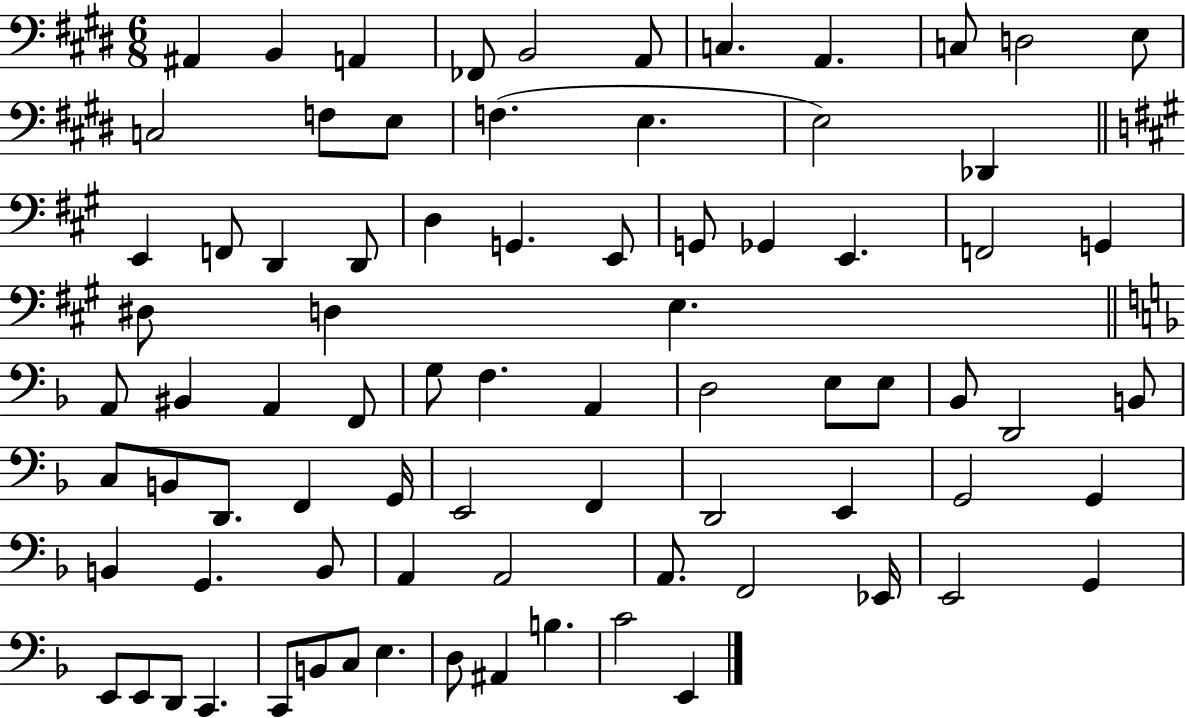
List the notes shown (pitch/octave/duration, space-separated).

A#2/q B2/q A2/q Fb2/e B2/h A2/e C3/q. A2/q. C3/e D3/h E3/e C3/h F3/e E3/e F3/q. E3/q. E3/h Db2/q E2/q F2/e D2/q D2/e D3/q G2/q. E2/e G2/e Gb2/q E2/q. F2/h G2/q D#3/e D3/q E3/q. A2/e B#2/q A2/q F2/e G3/e F3/q. A2/q D3/h E3/e E3/e Bb2/e D2/h B2/e C3/e B2/e D2/e. F2/q G2/s E2/h F2/q D2/h E2/q G2/h G2/q B2/q G2/q. B2/e A2/q A2/h A2/e. F2/h Eb2/s E2/h G2/q E2/e E2/e D2/e C2/q. C2/e B2/e C3/e E3/q. D3/e A#2/q B3/q. C4/h E2/q